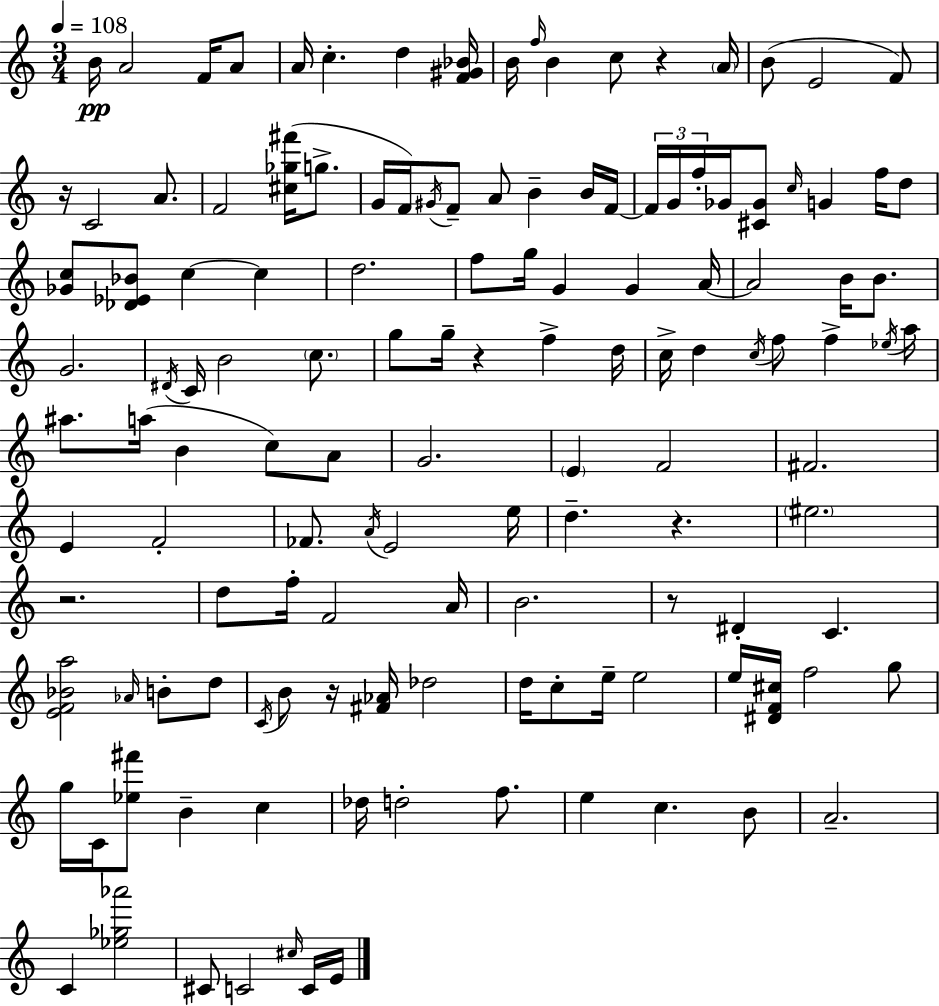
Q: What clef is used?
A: treble